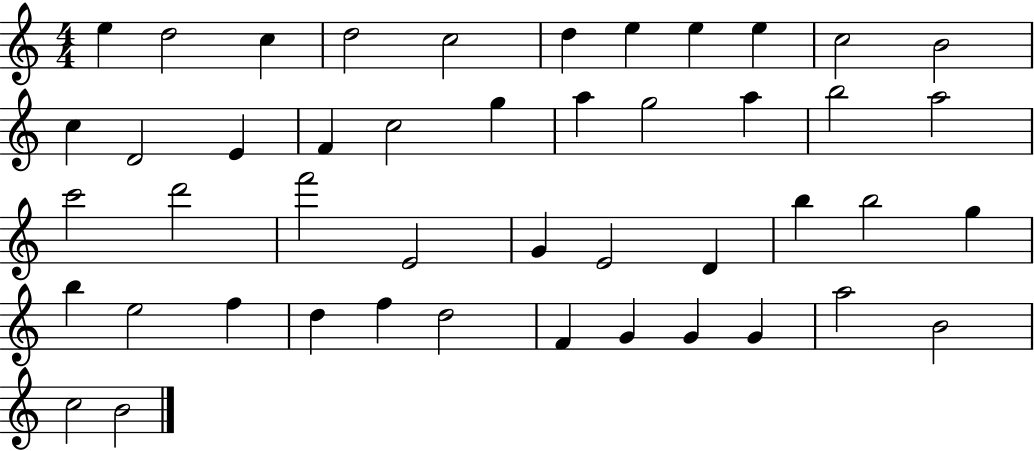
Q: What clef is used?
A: treble